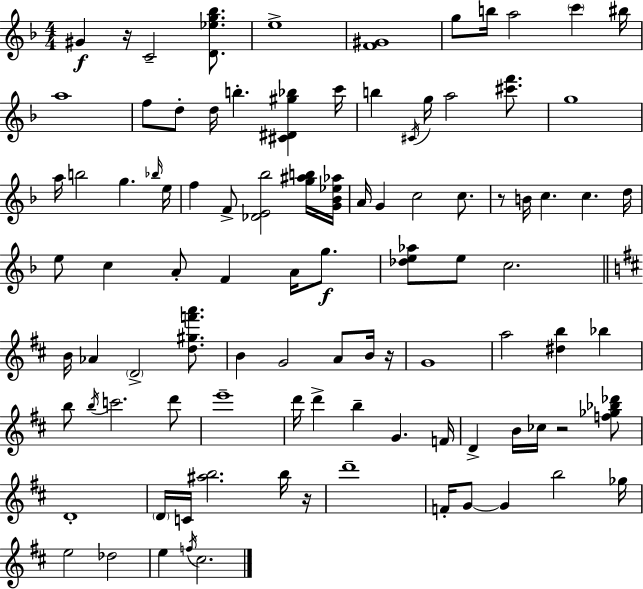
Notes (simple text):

G#4/q R/s C4/h [D4,Eb5,G5,Bb5]/e. E5/w [F4,G#4]/w G5/e B5/s A5/h C6/q B#5/s A5/w F5/e D5/e D5/s B5/q. [C#4,D#4,G#5,Bb5]/q C6/s B5/q {C#4/s} G5/s A5/h [C#6,F6]/e. G5/w A5/s B5/h G5/q. {Bb5/s} E5/s F5/q F4/e [Db4,E4,Bb5]/h [G5,A#5,B5]/s [G4,Bb4,Eb5,Ab5]/s A4/s G4/q C5/h C5/e. R/e B4/s C5/q. C5/q. D5/s E5/e C5/q A4/e F4/q A4/s G5/e. [Db5,E5,Ab5]/e E5/e C5/h. B4/s Ab4/q D4/h [D5,G#5,F6,A6]/e. B4/q G4/h A4/e B4/s R/s G4/w A5/h [D#5,B5]/q Bb5/q B5/e {B5/s} C6/h. D6/e E6/w D6/s D6/q B5/q G4/q. F4/s D4/q B4/s Cb5/s R/h [F5,Gb5,Bb5,Db6]/e D4/w D4/s C4/s [A#5,B5]/h. B5/s R/s D6/w F4/s G4/e G4/q B5/h Gb5/s E5/h Db5/h E5/q {F5/s} C#5/h.